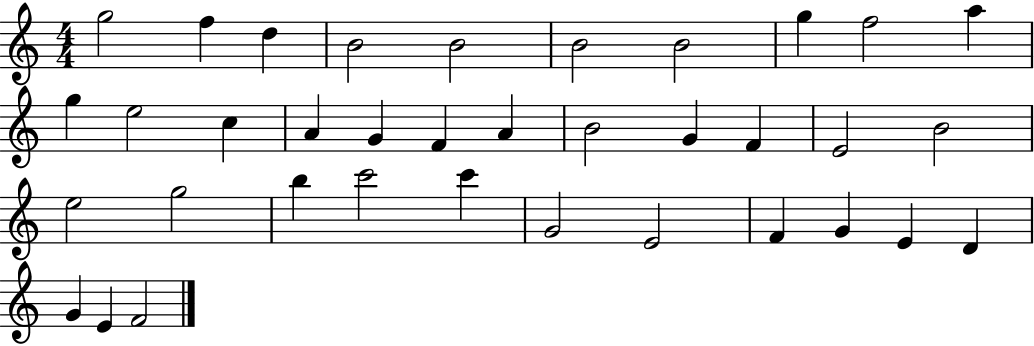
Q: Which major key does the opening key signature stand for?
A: C major